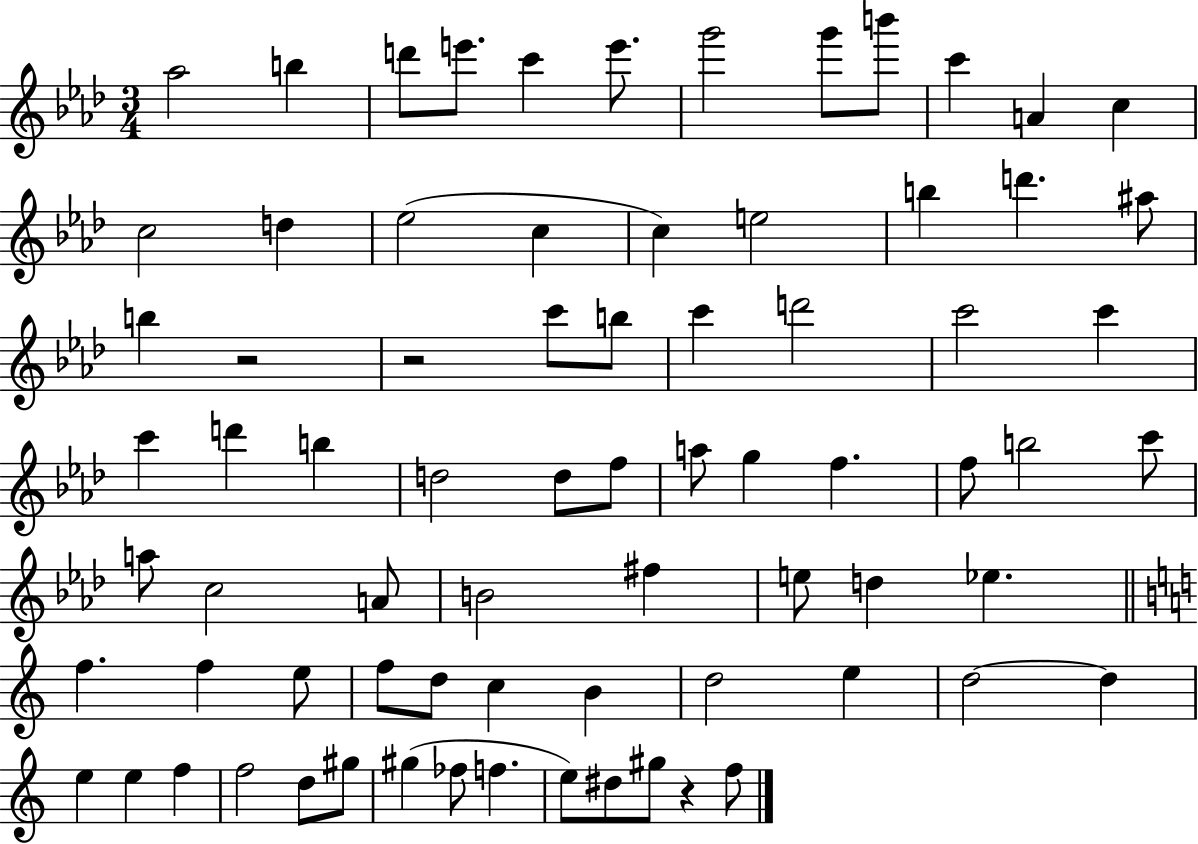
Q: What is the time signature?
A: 3/4